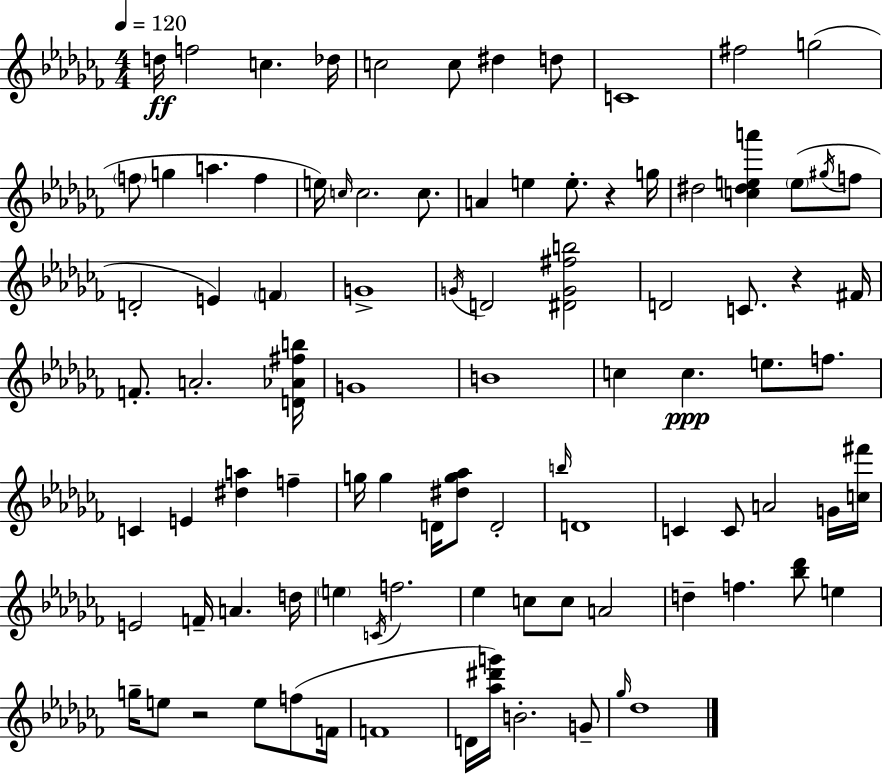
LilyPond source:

{
  \clef treble
  \numericTimeSignature
  \time 4/4
  \key aes \minor
  \tempo 4 = 120
  d''16\ff f''2 c''4. des''16 | c''2 c''8 dis''4 d''8 | c'1 | fis''2 g''2( | \break \parenthesize f''8 g''4 a''4. f''4 | e''16) \grace { c''16 } c''2. c''8. | a'4 e''4 e''8.-. r4 g''16 | dis''2 <c'' dis'' e'' a'''>4 \parenthesize e''8( \acciaccatura { gis''16 } f''8 | \break d'2-. e'4) \parenthesize f'4 | g'1-> | \acciaccatura { g'16 } d'2 <dis' g' fis'' b''>2 | d'2 c'8. r4 fis'16 | \break f'8.-. a'2.-. <d' aes' fis'' b''>16 | g'1 | b'1 | c''4 c''4.\ppp e''8. f''8. | \break c'4 e'4 <dis'' a''>4 f''4-- | g''16 g''4 d'16 <dis'' g'' aes''>8 d'2-. | \grace { b''16 } d'1 | c'4 c'8 a'2 g'16 <c'' fis'''>16 | \break e'2 f'16-- a'4. d''16 | \parenthesize e''4 \acciaccatura { c'16 } f''2. | ees''4 c''8 c''8 a'2 | d''4-- f''4. <bes'' des'''>8 e''4 | \break g''16-- e''8 r2 e''8 f''8( f'16 | f'1 | d'16 <aes'' dis''' g'''>16) b'2.-. g'8-- | \grace { ges''16 } des''1 | \break \bar "|."
}